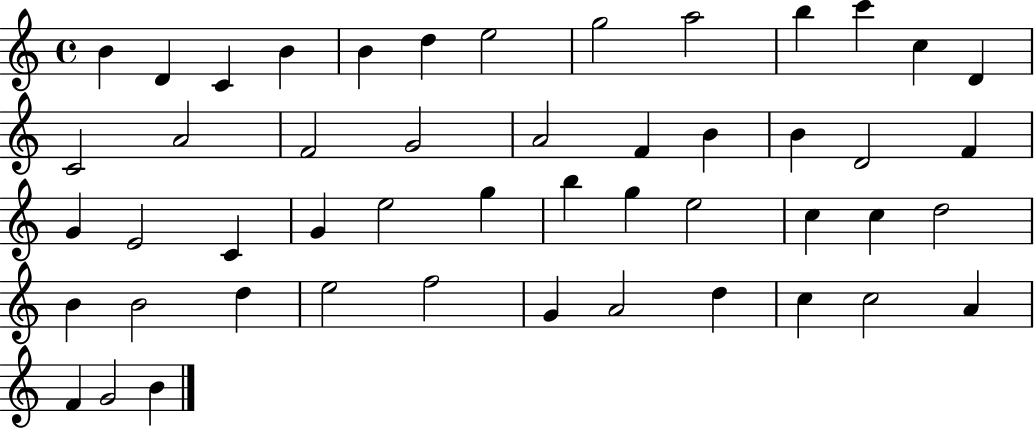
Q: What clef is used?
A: treble